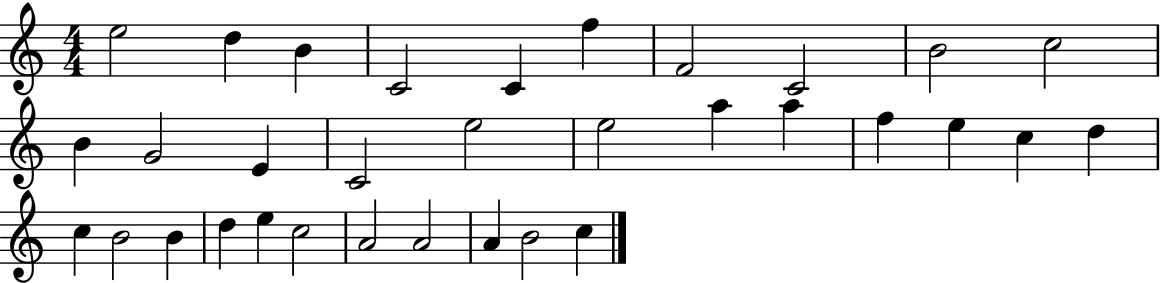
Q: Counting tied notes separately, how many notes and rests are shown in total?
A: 33